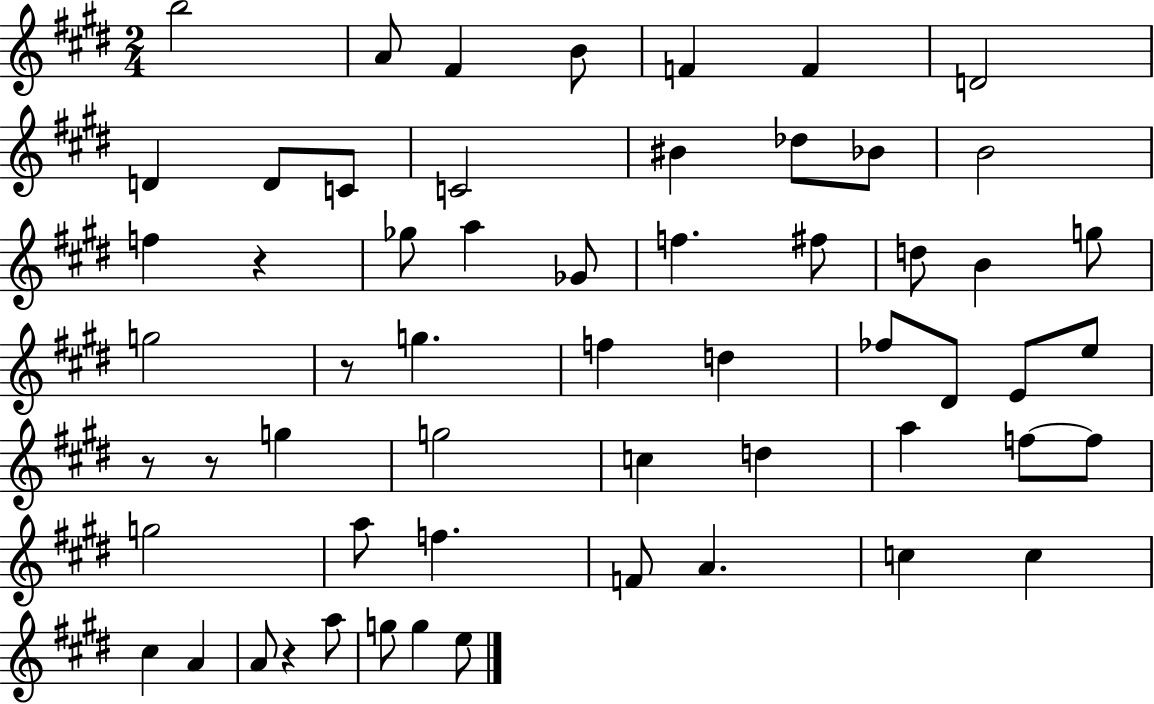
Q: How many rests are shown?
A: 5